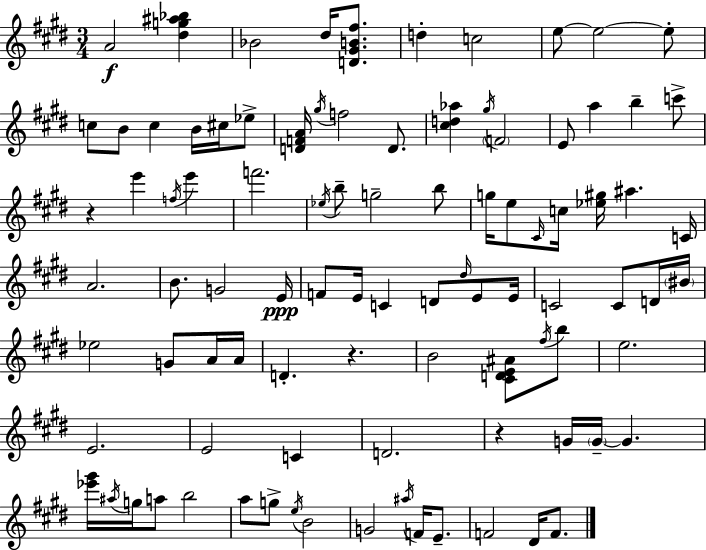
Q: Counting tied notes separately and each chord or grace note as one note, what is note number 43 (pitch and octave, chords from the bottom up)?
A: A4